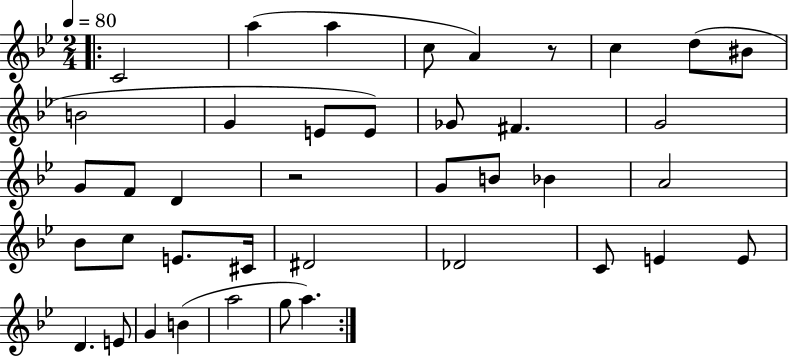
X:1
T:
M:2/4
L:1/8
Q:1/4=80
K:Bb
|: C4 | (a2 a2 | c A2) z | c2 (d ^B |
=B4 | G2 =E =E) | _G ^F3 | G4 |
G F D2 | z4 | G =B _B2 | A4 |
B c =E3/2 ^C/2 | ^D4 | _D4 | C =E2 =E |
D3 =E | G2 (=B2 | a4 | g a3) :|